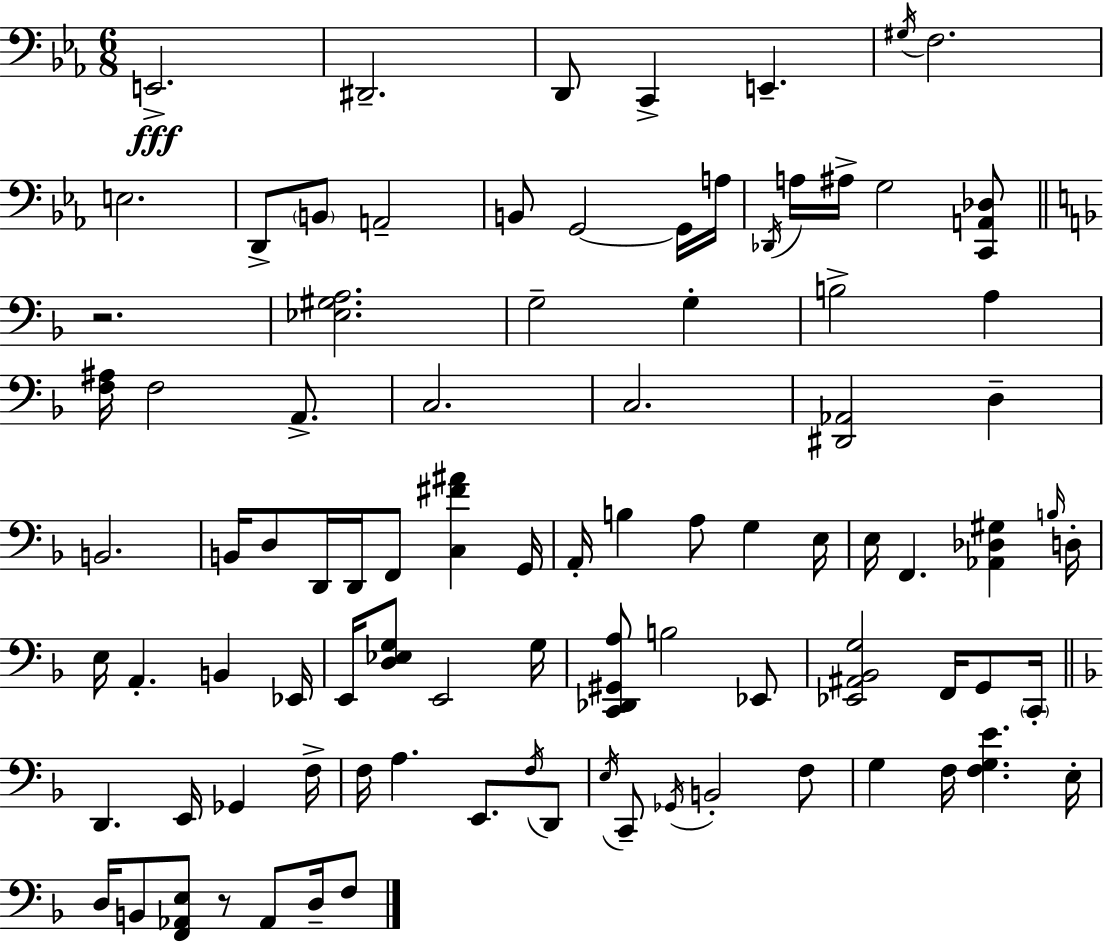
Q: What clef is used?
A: bass